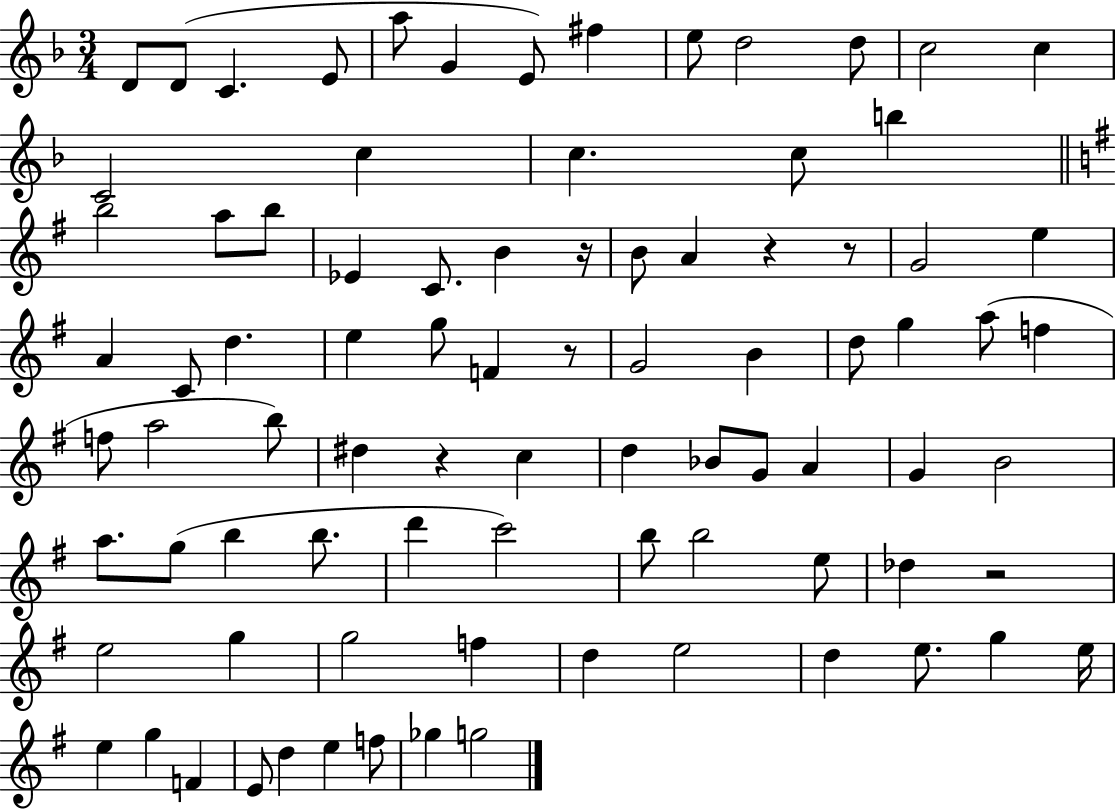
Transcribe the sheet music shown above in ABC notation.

X:1
T:
M:3/4
L:1/8
K:F
D (D C3 E | a G2 E) ^f2 | e d4 d | c4 c2 |
C4 c2 | c3 c =b2 ||
K:Em
b4 a b | _E2 C3/2 B2 z/2 | B A2 z2 z | G4 e2 |
A2 C d3 | e2 g =F2 z | G4 B2 | d g2 (a =f2 |
=f a4 b) | ^d2 z2 c2 | d2 _B G A2 | G2 B4 |
a3/2 (g b2 b3/2 | d'2 c'4) | b b4 e | _d2 z4 |
e4 g2 | g4 =f2 | d2 e4 | d2 e3/2 g2 e/2 |
e2 g2 =F2 | E d2 e2 =f | _g2 =g4 |]